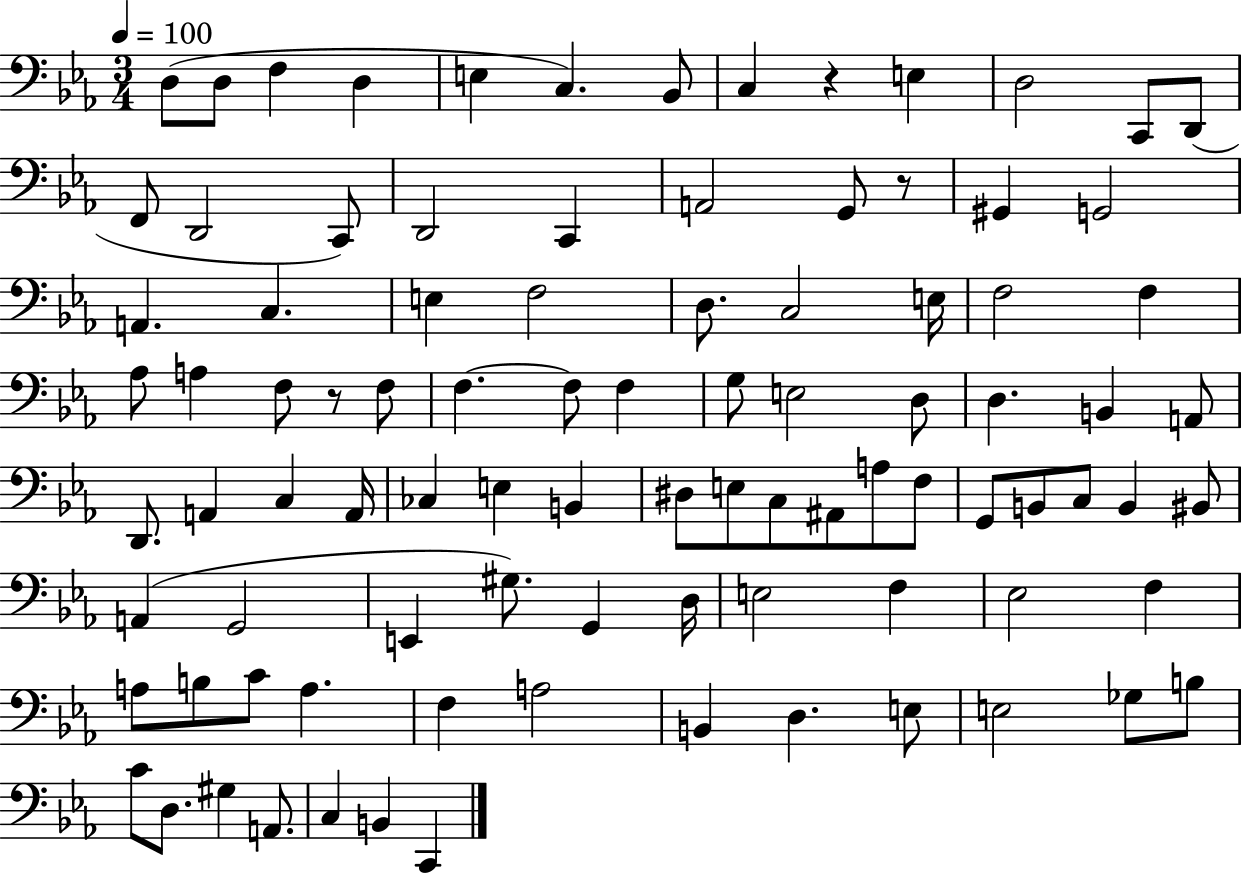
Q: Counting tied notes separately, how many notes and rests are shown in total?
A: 93